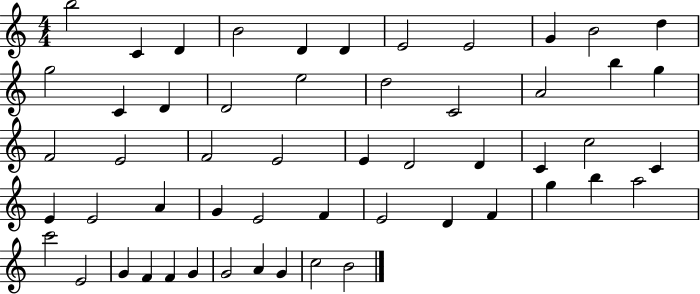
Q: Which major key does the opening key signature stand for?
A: C major